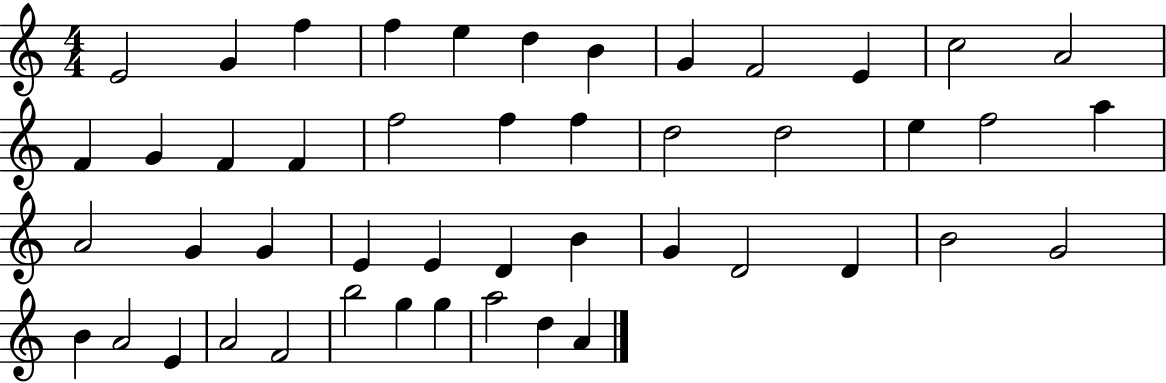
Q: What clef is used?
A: treble